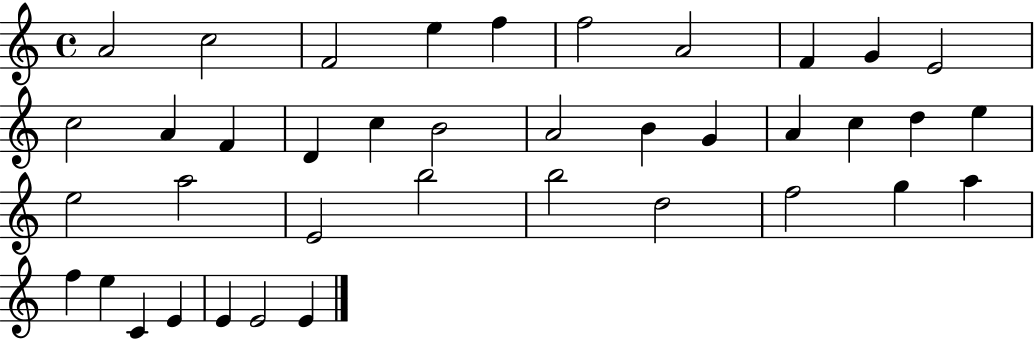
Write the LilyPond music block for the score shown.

{
  \clef treble
  \time 4/4
  \defaultTimeSignature
  \key c \major
  a'2 c''2 | f'2 e''4 f''4 | f''2 a'2 | f'4 g'4 e'2 | \break c''2 a'4 f'4 | d'4 c''4 b'2 | a'2 b'4 g'4 | a'4 c''4 d''4 e''4 | \break e''2 a''2 | e'2 b''2 | b''2 d''2 | f''2 g''4 a''4 | \break f''4 e''4 c'4 e'4 | e'4 e'2 e'4 | \bar "|."
}